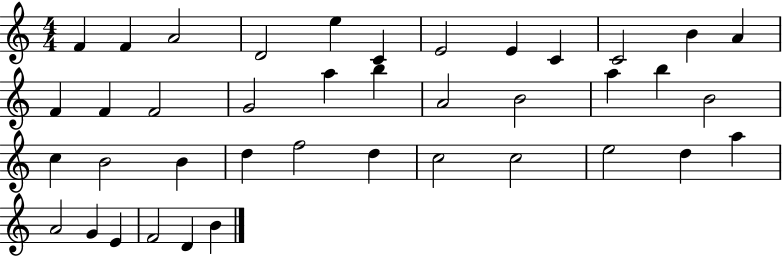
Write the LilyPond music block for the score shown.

{
  \clef treble
  \numericTimeSignature
  \time 4/4
  \key c \major
  f'4 f'4 a'2 | d'2 e''4 c'4 | e'2 e'4 c'4 | c'2 b'4 a'4 | \break f'4 f'4 f'2 | g'2 a''4 b''4 | a'2 b'2 | a''4 b''4 b'2 | \break c''4 b'2 b'4 | d''4 f''2 d''4 | c''2 c''2 | e''2 d''4 a''4 | \break a'2 g'4 e'4 | f'2 d'4 b'4 | \bar "|."
}